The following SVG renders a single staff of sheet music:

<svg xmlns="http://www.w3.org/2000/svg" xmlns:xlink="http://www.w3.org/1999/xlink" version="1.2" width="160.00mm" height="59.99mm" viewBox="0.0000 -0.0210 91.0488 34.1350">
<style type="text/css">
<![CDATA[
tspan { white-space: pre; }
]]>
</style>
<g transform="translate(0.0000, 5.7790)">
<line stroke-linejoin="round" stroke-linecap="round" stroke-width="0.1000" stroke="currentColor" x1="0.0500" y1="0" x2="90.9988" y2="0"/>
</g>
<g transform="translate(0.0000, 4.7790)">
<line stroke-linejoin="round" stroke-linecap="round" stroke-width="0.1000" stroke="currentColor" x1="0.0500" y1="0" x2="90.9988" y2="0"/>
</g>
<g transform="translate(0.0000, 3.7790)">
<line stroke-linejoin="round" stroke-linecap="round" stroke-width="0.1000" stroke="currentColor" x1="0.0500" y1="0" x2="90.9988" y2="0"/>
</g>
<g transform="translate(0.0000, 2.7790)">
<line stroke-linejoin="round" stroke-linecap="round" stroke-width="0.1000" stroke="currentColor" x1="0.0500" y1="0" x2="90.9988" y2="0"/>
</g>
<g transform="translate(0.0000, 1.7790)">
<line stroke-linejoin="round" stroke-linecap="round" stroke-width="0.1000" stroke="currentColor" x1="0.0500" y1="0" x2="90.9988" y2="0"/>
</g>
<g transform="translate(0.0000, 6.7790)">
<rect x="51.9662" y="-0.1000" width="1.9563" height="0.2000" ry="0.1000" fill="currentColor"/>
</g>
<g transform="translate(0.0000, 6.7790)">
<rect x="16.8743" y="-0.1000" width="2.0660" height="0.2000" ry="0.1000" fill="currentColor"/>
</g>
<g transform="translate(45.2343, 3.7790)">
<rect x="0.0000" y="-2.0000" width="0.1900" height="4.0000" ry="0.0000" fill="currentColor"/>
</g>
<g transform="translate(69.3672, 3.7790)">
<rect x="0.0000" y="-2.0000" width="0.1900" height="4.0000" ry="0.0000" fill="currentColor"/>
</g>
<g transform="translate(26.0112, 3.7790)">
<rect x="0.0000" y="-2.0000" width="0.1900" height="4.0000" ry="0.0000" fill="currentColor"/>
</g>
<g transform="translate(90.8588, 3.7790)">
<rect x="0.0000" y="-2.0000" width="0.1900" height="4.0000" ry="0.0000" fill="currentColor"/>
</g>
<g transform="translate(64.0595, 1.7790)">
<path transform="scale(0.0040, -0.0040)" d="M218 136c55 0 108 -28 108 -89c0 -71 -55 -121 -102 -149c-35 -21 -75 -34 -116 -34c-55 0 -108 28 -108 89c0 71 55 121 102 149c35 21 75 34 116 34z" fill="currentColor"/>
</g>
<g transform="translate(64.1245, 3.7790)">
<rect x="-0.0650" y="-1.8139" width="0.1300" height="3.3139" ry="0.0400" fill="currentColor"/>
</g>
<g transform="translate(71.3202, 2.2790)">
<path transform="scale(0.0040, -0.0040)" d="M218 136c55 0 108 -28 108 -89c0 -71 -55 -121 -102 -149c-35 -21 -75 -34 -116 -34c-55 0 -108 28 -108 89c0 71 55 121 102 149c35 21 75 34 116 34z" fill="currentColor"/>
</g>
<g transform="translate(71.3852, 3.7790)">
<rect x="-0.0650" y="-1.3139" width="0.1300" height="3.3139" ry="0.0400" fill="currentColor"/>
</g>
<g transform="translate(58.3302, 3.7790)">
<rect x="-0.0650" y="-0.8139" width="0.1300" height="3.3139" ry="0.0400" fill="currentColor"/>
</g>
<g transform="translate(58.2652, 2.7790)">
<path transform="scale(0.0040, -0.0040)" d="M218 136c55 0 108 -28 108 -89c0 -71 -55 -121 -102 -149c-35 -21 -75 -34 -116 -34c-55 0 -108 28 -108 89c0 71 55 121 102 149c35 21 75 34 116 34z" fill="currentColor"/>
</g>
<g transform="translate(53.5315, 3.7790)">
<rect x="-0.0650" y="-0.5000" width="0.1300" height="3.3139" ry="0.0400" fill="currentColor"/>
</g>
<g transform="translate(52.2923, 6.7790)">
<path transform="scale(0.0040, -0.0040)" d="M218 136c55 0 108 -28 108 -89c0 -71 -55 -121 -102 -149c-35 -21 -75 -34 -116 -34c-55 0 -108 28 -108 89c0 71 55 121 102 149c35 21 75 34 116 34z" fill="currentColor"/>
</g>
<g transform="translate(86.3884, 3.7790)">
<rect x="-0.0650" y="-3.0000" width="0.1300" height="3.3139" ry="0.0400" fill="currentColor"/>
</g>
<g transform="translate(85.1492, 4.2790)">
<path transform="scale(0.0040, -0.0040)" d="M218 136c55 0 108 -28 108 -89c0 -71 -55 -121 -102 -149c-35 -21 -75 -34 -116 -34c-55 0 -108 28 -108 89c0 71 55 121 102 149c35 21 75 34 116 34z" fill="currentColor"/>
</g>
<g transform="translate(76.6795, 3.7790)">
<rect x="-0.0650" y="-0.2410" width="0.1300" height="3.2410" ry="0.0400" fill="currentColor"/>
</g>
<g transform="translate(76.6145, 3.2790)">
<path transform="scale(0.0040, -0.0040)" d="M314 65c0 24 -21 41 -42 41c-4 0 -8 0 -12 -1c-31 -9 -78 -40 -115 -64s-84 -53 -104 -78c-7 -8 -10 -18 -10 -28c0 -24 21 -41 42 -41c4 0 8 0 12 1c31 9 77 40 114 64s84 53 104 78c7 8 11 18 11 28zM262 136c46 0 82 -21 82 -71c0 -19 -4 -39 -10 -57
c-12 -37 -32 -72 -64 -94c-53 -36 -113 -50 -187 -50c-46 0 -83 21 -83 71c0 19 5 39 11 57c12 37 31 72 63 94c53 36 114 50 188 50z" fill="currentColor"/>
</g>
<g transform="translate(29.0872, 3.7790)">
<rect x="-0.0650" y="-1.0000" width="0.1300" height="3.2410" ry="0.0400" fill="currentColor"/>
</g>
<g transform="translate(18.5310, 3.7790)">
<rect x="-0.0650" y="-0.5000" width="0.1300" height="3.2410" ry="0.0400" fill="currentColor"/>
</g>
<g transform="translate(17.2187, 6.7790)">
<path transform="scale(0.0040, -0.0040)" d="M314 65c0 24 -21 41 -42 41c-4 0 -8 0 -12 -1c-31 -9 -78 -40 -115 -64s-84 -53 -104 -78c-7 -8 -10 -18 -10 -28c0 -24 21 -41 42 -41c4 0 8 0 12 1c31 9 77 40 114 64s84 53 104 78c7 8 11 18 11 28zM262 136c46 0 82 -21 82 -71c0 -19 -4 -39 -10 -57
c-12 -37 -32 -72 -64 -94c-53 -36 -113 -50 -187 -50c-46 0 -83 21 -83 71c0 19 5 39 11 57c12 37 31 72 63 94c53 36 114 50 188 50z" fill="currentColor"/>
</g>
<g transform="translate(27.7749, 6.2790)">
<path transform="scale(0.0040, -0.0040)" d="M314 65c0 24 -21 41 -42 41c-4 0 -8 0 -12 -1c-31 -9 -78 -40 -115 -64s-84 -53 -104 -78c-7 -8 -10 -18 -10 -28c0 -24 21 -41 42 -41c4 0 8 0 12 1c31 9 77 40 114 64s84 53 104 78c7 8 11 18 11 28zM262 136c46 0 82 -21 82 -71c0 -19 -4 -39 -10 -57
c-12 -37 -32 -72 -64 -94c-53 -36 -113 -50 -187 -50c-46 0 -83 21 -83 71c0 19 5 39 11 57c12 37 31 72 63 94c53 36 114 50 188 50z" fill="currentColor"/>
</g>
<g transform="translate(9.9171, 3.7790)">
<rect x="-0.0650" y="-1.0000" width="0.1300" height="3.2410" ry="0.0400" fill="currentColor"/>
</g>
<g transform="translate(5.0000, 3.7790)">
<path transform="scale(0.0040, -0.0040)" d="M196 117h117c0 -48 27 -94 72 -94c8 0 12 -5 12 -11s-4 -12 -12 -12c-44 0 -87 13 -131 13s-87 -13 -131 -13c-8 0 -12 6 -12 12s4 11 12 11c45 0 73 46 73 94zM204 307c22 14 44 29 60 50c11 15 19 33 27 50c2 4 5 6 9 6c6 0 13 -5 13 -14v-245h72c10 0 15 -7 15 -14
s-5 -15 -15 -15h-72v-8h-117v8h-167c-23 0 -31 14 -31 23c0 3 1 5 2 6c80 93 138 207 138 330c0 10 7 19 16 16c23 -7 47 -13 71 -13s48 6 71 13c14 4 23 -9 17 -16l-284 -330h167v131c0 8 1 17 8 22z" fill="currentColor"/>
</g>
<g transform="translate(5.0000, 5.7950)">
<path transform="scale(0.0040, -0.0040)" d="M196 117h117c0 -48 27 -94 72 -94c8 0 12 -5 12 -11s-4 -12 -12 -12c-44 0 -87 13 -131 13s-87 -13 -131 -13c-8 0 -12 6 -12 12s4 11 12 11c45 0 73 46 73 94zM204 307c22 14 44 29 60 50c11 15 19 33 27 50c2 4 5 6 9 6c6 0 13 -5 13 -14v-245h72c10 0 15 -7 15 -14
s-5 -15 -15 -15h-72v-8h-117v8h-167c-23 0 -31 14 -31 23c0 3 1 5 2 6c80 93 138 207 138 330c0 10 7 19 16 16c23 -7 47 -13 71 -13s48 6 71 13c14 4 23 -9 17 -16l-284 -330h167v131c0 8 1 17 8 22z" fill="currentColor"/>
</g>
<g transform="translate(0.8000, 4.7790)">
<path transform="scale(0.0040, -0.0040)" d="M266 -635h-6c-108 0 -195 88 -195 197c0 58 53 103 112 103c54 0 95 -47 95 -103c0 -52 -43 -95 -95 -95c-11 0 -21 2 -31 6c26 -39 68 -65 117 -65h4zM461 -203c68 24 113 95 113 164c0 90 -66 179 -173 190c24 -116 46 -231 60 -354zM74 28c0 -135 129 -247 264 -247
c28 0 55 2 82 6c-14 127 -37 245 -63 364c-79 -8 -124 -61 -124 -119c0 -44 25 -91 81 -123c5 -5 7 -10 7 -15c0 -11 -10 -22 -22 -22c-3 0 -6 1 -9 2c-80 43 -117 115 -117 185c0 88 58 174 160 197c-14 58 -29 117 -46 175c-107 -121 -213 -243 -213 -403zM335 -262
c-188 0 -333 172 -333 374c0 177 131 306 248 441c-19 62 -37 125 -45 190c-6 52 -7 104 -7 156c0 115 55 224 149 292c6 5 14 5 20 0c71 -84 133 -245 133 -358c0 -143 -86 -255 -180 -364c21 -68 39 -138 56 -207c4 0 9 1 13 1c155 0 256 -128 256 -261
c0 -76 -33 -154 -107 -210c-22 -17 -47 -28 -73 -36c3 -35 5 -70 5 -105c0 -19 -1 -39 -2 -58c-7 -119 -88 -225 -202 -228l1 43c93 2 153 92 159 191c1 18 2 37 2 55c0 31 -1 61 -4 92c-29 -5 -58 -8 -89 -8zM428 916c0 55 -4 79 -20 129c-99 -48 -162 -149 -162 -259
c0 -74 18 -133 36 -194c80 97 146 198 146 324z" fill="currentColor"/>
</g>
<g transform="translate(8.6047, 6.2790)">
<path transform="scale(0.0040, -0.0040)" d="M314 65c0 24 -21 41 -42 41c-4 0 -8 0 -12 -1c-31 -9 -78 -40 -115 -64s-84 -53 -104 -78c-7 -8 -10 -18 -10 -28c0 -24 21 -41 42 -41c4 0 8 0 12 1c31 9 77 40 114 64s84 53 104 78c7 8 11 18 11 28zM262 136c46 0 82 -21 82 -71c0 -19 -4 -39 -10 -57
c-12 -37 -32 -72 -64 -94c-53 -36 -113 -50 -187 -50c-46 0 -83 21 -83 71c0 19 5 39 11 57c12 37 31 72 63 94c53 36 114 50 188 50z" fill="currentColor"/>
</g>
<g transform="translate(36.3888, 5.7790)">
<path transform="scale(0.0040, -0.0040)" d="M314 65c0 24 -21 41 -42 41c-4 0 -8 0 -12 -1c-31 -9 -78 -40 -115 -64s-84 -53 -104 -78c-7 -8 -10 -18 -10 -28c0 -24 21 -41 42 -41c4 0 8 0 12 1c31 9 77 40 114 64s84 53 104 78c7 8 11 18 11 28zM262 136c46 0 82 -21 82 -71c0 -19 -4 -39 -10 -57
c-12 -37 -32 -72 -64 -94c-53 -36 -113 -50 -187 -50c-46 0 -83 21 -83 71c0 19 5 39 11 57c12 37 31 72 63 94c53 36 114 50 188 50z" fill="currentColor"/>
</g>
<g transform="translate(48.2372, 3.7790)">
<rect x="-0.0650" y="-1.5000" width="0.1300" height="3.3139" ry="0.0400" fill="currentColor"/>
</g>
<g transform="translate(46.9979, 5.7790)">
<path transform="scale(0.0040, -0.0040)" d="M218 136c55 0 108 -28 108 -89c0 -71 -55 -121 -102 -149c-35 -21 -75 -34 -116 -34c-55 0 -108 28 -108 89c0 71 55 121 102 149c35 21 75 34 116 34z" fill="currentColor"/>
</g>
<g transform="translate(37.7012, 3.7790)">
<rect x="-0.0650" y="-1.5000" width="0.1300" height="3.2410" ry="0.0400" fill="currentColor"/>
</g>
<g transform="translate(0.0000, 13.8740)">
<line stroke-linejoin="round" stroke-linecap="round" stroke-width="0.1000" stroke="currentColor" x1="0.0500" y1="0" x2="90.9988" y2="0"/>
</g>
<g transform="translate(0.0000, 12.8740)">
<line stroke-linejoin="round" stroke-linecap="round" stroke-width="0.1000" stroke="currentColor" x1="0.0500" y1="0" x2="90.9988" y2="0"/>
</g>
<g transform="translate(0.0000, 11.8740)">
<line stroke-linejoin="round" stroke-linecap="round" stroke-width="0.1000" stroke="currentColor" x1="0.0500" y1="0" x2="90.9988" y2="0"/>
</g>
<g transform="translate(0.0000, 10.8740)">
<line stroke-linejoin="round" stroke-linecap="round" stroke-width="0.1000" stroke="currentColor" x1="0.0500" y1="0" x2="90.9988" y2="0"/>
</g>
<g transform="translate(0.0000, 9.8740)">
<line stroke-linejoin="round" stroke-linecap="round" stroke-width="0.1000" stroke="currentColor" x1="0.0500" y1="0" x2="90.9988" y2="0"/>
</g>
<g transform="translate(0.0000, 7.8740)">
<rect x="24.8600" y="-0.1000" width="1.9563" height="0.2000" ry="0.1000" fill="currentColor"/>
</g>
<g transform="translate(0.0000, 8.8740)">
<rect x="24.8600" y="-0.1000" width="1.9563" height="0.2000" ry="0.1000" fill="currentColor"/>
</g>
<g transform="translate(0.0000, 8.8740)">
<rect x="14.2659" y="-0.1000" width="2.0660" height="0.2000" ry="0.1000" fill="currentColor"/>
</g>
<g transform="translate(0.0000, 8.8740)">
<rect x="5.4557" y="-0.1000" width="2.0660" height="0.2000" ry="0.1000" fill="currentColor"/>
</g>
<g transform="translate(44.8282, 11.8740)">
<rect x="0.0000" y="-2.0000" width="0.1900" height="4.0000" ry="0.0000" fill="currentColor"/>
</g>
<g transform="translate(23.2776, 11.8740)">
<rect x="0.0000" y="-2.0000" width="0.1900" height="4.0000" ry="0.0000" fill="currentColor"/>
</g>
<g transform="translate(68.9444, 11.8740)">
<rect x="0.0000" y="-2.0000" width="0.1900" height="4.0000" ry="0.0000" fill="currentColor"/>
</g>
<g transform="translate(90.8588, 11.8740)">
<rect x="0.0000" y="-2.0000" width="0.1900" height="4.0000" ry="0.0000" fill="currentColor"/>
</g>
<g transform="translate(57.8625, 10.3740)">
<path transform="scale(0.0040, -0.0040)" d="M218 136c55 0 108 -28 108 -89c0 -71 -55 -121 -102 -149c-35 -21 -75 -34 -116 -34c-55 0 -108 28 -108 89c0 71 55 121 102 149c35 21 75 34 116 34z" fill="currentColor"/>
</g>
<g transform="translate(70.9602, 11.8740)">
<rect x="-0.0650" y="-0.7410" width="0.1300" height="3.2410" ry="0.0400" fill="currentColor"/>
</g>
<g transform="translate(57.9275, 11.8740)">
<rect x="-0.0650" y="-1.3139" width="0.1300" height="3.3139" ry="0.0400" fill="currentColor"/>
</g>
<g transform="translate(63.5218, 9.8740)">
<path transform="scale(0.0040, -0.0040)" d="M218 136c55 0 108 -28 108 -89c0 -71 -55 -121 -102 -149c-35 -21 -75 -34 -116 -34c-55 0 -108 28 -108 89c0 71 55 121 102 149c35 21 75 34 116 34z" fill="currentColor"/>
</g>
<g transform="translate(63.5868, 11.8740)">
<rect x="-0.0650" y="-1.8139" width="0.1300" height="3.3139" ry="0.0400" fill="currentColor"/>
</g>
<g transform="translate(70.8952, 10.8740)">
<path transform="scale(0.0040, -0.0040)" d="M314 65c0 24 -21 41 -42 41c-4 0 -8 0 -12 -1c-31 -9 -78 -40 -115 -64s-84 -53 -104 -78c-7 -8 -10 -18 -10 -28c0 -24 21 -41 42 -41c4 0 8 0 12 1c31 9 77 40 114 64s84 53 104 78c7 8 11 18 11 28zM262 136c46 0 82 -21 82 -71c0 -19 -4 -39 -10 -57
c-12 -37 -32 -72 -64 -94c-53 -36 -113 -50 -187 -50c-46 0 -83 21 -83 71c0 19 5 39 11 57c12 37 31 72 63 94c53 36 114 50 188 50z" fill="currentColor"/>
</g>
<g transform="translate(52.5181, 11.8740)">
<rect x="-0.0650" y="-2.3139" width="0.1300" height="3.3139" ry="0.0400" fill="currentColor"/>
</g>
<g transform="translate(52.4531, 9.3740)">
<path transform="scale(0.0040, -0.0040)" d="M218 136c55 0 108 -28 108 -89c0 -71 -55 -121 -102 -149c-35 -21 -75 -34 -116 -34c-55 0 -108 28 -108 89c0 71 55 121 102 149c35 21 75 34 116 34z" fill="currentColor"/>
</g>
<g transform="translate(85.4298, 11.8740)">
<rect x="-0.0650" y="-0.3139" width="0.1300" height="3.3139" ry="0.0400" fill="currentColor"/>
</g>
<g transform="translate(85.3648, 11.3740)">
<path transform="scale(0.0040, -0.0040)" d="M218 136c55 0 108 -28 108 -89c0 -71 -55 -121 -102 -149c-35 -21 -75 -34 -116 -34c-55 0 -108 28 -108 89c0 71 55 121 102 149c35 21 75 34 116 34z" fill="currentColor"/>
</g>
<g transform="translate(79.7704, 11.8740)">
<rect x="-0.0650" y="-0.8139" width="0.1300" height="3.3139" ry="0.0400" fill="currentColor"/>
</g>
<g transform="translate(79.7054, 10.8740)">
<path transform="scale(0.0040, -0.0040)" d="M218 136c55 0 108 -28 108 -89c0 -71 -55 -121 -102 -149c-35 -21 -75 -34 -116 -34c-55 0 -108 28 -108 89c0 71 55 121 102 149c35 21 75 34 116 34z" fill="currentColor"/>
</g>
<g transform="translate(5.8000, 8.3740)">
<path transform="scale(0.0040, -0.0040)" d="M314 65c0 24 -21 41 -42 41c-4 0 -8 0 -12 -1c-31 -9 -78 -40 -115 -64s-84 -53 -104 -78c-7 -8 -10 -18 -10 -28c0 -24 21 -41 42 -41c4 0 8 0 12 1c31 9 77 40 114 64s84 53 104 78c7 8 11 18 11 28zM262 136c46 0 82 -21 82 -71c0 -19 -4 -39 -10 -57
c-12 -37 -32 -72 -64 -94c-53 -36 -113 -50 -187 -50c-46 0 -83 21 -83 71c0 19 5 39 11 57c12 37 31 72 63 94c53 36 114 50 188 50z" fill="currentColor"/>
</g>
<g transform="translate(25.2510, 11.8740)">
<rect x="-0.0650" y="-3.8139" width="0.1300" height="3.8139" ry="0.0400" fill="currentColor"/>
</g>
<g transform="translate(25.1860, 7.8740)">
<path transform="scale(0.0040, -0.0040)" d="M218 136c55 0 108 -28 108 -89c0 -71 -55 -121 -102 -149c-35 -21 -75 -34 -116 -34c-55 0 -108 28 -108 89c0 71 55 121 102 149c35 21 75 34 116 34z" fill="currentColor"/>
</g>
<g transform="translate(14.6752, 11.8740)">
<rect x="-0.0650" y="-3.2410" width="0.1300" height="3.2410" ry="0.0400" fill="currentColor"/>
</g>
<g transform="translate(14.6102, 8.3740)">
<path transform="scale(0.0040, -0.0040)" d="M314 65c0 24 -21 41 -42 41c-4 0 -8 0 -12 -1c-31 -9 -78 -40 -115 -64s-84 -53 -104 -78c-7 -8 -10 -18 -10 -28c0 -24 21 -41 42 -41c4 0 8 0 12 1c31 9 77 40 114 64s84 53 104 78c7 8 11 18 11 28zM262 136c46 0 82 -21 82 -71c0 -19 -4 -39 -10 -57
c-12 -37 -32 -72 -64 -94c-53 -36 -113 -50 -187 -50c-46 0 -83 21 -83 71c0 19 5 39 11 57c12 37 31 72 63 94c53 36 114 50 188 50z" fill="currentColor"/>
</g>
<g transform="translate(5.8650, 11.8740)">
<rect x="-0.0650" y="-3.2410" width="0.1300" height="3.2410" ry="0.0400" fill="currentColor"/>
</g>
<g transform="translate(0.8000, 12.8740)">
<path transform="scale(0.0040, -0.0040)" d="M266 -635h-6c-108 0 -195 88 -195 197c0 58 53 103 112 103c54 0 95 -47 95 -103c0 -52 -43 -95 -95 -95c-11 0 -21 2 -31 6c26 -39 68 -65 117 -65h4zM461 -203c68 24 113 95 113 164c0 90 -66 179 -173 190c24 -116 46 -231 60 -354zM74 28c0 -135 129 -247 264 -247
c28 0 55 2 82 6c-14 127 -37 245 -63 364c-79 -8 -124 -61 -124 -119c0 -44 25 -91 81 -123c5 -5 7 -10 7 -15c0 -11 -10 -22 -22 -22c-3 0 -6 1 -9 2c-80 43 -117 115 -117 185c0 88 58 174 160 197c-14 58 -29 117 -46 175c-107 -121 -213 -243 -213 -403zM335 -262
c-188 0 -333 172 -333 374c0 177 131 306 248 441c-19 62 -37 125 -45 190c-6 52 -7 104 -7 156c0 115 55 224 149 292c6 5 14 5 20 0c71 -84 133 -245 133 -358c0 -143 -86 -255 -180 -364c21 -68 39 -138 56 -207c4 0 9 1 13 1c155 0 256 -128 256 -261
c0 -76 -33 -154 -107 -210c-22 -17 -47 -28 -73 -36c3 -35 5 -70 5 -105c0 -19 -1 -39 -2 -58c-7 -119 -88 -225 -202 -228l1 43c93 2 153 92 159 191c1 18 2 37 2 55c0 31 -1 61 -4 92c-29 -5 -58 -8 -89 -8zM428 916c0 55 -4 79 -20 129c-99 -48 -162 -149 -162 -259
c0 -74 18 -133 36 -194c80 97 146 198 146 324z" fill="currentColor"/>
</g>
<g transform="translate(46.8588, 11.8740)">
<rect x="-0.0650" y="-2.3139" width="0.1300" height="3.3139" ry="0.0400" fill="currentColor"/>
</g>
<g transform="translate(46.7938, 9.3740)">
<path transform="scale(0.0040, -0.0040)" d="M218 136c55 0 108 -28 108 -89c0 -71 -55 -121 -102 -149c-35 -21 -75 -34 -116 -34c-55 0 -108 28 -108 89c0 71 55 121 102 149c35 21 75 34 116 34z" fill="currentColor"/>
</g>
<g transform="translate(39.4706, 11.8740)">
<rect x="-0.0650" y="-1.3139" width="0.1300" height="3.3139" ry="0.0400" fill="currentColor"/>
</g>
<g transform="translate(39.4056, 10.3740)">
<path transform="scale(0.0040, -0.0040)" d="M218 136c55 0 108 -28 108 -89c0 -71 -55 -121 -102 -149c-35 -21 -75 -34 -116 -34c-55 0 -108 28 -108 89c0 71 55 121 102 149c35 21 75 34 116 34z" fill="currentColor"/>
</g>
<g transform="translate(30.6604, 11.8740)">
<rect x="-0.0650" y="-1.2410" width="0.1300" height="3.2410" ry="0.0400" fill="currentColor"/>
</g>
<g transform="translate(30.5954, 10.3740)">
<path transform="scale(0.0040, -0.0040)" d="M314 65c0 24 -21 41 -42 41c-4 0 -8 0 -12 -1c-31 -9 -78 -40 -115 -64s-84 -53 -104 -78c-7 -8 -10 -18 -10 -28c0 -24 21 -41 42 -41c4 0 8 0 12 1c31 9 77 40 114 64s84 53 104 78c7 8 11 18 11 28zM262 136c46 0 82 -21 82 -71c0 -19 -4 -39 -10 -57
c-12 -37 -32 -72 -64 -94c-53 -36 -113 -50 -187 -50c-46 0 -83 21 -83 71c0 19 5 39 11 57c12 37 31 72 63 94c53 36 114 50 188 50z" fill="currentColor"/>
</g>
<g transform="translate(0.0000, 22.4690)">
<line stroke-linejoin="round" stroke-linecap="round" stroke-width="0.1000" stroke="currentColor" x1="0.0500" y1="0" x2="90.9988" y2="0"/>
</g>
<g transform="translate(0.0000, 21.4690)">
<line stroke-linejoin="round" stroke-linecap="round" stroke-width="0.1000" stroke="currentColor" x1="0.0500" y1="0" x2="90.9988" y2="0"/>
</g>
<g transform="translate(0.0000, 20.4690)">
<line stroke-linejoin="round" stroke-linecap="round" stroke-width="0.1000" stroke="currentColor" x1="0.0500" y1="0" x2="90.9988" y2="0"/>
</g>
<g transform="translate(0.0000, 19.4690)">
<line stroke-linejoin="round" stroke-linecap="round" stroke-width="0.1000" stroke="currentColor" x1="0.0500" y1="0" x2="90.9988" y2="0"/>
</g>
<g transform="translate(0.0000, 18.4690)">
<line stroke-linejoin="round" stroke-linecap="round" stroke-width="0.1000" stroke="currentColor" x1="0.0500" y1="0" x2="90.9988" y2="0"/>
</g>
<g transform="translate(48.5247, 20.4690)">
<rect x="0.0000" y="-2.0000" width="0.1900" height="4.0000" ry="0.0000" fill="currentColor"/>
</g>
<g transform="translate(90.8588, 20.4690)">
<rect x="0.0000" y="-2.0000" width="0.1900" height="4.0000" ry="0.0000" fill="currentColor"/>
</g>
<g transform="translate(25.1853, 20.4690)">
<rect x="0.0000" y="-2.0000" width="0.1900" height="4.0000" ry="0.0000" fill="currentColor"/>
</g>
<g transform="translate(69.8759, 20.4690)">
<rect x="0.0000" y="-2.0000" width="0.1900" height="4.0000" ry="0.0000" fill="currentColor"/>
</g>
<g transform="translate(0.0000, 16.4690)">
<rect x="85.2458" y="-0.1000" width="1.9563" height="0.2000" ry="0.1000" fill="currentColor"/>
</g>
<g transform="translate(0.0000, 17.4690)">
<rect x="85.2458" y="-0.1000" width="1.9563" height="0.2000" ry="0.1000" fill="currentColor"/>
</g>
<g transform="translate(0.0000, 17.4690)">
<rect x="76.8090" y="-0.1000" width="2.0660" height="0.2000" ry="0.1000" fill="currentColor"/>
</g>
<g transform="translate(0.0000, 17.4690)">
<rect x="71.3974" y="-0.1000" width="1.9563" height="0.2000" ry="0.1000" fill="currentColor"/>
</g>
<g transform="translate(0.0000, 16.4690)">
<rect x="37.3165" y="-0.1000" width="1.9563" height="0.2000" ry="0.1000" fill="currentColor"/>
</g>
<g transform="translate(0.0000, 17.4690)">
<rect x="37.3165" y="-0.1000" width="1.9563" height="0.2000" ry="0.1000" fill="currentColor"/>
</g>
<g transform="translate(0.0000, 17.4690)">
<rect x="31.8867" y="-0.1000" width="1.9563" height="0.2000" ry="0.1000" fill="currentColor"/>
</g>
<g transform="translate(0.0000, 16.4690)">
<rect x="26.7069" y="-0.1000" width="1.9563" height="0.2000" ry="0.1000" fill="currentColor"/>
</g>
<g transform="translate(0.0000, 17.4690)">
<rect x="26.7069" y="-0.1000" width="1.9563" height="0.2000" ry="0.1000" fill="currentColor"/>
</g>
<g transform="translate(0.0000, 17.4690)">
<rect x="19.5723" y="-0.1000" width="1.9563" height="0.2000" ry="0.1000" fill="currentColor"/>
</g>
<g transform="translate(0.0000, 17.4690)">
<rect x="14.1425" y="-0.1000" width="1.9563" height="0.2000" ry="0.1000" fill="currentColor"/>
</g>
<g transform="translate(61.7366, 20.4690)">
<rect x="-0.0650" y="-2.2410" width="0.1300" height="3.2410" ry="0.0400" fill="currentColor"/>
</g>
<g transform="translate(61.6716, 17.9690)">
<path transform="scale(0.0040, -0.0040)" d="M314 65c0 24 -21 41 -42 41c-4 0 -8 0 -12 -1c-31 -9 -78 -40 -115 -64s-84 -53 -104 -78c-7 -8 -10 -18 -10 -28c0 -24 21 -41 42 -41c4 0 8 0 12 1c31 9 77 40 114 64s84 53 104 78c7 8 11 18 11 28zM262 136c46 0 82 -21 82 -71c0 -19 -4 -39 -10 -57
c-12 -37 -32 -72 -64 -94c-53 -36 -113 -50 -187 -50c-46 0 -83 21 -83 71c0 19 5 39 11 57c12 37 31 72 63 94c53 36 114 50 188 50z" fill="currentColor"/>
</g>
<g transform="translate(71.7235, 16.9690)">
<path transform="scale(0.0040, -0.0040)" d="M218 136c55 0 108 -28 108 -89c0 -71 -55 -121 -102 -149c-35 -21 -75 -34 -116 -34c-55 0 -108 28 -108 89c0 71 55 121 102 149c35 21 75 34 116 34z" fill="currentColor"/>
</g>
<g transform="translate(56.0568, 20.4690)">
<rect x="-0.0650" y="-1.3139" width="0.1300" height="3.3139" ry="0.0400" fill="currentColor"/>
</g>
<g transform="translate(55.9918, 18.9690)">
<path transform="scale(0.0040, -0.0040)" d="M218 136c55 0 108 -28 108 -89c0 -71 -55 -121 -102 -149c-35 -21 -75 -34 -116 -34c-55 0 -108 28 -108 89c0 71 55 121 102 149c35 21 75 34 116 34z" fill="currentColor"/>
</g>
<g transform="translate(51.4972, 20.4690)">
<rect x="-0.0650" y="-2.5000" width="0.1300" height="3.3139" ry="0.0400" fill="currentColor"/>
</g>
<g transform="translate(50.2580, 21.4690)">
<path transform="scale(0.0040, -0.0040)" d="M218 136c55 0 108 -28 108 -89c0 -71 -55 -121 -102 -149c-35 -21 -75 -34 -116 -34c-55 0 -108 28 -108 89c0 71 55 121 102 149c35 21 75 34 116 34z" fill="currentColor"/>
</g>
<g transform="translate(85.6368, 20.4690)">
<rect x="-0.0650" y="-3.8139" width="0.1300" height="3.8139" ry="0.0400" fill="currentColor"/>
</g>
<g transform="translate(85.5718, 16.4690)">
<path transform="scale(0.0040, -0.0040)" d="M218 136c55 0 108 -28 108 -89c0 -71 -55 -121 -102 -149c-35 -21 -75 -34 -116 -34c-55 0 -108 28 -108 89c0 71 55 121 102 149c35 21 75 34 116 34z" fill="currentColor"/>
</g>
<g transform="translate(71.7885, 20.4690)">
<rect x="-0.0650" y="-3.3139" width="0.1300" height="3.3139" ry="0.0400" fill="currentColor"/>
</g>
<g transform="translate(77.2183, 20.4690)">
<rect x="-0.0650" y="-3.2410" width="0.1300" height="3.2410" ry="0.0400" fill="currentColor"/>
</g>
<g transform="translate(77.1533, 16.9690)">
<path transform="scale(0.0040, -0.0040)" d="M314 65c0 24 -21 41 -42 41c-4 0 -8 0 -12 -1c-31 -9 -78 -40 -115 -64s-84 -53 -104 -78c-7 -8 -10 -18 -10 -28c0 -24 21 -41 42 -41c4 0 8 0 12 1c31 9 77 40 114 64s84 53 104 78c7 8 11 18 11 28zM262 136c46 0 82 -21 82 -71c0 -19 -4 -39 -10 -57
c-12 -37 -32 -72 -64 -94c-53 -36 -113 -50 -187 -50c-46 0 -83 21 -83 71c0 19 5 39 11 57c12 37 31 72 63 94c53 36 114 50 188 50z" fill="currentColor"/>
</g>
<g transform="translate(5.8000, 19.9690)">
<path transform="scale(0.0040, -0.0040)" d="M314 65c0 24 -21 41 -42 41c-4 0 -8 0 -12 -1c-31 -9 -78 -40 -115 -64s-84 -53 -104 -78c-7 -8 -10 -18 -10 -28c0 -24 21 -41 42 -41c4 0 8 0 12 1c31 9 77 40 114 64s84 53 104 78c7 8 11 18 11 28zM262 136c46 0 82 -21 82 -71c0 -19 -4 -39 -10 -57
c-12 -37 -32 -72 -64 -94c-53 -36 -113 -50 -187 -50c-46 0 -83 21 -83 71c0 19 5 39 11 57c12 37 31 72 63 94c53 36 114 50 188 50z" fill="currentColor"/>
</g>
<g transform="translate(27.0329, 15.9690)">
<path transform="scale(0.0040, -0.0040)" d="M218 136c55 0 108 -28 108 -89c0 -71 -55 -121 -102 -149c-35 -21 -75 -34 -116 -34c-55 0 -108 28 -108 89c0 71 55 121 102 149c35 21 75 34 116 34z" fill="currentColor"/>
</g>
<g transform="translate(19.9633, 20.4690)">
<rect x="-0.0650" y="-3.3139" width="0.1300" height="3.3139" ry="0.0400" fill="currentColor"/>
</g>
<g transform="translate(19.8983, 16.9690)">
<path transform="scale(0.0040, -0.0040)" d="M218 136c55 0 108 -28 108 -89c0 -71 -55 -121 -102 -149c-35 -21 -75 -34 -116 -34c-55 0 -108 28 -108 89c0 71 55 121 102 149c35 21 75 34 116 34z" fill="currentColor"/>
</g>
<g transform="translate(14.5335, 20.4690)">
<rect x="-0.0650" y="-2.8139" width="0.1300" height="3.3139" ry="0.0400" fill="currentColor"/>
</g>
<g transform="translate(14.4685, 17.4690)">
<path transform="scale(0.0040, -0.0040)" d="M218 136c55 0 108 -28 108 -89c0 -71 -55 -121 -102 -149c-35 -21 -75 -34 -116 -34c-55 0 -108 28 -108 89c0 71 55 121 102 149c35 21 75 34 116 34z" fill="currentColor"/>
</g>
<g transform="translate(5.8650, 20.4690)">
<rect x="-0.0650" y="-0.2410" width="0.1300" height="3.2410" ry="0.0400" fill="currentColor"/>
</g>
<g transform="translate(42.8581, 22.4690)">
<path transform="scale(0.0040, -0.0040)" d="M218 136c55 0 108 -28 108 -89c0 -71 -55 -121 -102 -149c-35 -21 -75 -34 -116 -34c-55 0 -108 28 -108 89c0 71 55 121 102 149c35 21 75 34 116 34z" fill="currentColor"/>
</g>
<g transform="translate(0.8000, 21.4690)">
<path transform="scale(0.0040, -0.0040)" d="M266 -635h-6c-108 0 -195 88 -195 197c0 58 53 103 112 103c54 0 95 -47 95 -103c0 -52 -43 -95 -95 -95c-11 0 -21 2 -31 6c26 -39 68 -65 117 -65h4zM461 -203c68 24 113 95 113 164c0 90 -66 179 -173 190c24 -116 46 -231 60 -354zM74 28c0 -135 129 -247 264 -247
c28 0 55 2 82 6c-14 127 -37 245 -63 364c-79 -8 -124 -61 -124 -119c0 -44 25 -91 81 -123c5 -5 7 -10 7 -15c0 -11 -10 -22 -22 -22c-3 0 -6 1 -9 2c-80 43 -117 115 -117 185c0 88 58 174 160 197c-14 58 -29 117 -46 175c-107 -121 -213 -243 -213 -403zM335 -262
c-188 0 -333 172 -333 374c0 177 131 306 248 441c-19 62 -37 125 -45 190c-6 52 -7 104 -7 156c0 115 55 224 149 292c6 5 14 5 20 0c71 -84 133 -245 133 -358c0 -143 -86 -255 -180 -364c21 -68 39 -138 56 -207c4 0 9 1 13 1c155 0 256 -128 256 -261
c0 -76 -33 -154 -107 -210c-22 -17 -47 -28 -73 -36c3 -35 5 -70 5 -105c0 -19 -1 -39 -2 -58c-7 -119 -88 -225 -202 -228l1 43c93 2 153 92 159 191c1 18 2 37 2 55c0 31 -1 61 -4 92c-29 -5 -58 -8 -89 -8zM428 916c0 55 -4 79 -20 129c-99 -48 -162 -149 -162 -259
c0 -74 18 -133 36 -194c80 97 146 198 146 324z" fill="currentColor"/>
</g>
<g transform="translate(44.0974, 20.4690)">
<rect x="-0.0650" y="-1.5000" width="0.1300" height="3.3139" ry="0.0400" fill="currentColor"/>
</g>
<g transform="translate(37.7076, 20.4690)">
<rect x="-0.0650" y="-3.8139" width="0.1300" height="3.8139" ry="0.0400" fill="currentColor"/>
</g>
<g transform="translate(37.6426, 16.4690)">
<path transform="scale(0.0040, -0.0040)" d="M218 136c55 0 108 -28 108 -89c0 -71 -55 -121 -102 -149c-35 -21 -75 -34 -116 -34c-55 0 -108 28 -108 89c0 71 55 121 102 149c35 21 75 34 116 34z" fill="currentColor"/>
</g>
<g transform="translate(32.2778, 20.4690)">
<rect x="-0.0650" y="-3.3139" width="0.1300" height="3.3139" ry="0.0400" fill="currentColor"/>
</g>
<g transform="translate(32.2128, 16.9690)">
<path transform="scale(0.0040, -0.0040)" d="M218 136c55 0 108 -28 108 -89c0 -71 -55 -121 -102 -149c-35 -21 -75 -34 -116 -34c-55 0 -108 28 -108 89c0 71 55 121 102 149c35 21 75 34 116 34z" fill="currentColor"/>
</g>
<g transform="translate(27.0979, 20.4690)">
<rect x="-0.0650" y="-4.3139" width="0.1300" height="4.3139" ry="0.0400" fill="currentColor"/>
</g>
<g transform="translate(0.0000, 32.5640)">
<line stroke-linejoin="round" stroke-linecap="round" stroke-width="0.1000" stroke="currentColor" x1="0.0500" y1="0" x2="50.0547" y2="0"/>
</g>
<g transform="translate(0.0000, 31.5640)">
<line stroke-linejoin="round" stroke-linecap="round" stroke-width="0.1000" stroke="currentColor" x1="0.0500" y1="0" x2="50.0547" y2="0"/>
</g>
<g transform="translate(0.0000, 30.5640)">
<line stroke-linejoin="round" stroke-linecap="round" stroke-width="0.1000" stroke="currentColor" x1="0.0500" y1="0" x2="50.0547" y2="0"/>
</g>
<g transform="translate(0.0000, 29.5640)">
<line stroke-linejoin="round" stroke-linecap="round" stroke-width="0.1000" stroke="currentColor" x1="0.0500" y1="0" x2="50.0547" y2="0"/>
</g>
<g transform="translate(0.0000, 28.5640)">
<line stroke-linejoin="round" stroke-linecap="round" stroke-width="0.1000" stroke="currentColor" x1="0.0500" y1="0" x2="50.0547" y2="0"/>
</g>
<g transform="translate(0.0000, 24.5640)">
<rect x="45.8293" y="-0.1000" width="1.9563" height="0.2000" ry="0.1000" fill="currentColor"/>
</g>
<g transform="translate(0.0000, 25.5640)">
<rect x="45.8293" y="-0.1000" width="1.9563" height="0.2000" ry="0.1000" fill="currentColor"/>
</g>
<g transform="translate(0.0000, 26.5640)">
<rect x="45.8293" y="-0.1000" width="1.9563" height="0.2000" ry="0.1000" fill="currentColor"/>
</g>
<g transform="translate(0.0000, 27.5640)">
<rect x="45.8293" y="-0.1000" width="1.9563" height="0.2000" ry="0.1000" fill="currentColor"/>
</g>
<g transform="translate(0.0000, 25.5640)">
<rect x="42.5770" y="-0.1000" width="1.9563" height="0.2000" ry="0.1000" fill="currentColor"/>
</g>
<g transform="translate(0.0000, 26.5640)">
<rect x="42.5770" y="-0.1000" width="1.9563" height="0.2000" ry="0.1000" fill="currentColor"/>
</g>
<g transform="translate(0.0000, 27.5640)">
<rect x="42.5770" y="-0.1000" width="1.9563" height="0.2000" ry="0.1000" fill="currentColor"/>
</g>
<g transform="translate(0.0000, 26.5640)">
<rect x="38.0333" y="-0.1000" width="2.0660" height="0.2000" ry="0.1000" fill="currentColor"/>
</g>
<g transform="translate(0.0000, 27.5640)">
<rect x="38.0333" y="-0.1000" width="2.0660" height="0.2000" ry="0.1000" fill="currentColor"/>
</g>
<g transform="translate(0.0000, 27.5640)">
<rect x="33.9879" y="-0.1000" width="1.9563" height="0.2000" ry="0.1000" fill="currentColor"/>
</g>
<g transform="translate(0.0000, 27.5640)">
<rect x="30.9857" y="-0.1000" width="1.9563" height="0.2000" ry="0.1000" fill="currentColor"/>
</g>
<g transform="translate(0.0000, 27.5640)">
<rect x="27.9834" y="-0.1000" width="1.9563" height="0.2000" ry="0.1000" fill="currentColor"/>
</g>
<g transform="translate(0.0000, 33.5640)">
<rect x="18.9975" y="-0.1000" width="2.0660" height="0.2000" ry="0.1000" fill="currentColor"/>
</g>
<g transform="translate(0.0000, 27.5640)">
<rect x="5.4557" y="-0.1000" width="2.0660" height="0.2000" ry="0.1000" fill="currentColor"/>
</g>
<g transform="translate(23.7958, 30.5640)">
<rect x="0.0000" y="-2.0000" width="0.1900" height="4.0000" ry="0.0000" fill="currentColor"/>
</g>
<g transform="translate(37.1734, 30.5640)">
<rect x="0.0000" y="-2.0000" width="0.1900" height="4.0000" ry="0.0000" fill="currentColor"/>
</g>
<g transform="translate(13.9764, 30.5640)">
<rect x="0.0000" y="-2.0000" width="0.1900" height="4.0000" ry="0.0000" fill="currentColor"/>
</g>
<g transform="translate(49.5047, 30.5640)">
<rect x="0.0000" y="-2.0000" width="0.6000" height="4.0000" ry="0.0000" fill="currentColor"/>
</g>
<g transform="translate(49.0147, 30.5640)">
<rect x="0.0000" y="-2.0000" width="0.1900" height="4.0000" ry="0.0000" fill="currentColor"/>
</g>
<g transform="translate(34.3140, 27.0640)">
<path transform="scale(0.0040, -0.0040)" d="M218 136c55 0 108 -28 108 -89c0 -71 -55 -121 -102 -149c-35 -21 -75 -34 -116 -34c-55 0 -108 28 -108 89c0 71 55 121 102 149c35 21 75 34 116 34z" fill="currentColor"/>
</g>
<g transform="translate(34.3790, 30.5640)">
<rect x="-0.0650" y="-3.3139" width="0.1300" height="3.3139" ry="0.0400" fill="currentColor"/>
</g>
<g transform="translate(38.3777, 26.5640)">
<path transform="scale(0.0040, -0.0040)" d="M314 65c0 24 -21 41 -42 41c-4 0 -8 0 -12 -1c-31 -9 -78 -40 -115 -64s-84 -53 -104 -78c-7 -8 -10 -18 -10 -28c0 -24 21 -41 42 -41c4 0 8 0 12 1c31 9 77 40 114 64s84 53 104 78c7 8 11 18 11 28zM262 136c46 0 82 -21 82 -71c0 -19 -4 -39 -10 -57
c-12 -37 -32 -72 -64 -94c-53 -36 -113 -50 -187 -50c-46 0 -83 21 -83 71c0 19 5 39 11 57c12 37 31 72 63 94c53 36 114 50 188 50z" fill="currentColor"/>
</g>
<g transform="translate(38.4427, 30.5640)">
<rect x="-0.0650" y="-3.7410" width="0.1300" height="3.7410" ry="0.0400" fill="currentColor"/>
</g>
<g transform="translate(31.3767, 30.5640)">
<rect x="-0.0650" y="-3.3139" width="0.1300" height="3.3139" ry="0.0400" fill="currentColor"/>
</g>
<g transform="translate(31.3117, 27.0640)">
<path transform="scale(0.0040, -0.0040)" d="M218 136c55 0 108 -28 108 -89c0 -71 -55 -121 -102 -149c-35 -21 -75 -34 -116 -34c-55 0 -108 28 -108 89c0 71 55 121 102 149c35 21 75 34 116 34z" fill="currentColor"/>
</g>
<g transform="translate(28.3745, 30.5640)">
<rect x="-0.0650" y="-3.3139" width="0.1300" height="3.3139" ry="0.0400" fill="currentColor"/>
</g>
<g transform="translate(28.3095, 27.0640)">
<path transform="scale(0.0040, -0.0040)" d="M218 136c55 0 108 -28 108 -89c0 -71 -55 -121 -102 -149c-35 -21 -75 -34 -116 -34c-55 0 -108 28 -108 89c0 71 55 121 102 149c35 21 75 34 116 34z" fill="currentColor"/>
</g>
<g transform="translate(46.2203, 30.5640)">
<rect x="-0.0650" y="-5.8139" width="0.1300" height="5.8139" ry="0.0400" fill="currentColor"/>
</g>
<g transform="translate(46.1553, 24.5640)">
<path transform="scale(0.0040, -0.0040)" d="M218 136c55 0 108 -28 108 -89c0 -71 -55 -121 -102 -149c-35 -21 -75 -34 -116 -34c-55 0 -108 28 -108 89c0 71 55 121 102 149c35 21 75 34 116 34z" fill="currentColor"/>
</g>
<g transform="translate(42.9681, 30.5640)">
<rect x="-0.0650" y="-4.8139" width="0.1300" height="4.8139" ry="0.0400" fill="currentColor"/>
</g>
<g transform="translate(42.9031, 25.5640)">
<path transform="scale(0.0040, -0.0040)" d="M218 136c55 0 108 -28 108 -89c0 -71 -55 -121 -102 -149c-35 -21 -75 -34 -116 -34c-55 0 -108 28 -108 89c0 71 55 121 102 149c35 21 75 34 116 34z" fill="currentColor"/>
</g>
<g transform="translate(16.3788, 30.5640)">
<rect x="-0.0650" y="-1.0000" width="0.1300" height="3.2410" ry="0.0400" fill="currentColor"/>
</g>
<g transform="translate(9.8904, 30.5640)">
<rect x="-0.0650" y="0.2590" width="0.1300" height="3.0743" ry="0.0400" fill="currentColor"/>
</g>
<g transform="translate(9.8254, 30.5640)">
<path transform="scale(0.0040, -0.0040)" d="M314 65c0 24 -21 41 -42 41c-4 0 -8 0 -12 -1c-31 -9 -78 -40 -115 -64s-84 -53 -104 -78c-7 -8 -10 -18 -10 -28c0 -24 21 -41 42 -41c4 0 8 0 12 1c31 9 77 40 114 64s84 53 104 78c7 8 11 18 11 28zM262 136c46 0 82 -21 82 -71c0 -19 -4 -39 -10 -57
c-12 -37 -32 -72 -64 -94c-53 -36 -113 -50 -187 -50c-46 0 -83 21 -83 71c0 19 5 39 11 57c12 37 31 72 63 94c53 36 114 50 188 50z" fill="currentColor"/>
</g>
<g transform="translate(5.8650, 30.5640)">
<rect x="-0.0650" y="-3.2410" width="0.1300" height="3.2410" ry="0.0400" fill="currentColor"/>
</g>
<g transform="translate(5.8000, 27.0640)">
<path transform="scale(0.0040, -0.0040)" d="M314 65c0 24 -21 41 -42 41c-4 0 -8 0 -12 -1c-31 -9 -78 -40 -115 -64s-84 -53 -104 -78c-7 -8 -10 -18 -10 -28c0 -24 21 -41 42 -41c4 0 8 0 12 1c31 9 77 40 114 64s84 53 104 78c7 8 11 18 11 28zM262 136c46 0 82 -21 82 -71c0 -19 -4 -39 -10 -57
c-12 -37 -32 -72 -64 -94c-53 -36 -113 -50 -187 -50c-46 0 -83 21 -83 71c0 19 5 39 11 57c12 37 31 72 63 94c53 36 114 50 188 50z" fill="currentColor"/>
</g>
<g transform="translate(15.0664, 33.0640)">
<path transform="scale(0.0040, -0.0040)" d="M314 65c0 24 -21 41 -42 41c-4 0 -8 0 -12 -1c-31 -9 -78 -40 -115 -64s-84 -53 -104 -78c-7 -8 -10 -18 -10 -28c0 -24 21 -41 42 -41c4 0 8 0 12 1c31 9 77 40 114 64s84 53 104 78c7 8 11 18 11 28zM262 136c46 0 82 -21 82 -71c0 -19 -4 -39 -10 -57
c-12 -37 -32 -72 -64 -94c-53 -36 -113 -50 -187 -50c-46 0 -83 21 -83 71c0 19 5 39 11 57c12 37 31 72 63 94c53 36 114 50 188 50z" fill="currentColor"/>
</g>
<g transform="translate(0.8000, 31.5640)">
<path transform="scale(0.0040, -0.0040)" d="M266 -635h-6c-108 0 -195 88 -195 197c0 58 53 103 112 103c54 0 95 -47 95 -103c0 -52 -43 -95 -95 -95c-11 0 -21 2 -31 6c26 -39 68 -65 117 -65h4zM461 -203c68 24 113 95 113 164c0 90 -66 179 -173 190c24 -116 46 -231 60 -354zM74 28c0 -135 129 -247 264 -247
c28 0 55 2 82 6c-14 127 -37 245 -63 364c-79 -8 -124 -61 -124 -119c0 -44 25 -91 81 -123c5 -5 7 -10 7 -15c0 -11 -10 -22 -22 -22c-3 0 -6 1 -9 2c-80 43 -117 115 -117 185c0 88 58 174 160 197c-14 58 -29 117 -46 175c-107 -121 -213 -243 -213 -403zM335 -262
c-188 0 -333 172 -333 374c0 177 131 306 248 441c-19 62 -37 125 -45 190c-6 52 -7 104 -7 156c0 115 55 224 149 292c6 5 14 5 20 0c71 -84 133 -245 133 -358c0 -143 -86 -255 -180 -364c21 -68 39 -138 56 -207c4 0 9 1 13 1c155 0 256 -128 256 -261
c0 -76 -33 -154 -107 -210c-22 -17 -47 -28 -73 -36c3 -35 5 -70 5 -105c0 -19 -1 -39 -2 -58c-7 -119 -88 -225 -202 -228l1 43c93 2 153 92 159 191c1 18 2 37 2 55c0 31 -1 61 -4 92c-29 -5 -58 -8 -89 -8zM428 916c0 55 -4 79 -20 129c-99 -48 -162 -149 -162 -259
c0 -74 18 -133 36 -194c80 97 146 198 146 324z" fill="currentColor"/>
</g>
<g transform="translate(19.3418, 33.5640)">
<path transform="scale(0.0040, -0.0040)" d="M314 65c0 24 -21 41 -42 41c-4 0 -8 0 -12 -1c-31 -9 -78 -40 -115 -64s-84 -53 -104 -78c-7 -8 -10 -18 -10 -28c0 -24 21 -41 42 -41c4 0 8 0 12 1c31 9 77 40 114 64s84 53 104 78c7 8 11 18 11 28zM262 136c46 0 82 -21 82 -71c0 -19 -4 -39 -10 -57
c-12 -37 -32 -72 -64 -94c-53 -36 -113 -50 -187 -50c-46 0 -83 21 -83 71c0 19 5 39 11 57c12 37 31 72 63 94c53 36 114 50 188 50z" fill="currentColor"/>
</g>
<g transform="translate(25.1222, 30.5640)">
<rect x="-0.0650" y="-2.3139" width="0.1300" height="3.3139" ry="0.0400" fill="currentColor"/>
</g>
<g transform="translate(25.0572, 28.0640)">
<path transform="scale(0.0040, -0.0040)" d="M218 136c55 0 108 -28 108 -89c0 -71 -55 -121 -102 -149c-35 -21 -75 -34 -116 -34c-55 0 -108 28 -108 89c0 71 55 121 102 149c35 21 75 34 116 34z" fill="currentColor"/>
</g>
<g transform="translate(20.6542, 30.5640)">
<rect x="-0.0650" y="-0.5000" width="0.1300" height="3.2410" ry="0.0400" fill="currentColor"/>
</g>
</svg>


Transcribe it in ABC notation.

X:1
T:
M:4/4
L:1/8
K:C
D4 C4 | D4 E4 | E2 C2 d2 f2 | e2 c4 A2 |
b4 b4 | c'2 e4 e2 | g2 g2 e2 f2 | d4 d2 c2 |
c4 a2 b2 | d'2 b2 c'2 E2 | G2 e2 g4 | b2 b4 c'2 |
b4 B4 | D4 C4 | g2 b2 b2 b2 | c'4 e'2 g'2 |]